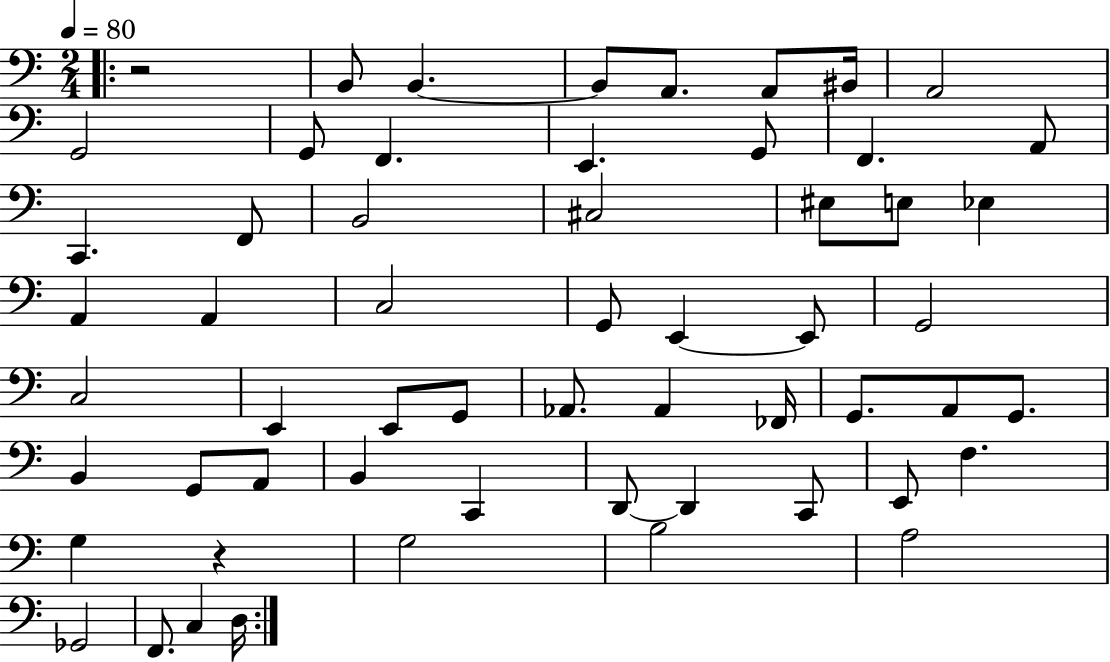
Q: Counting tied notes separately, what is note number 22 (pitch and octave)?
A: A2